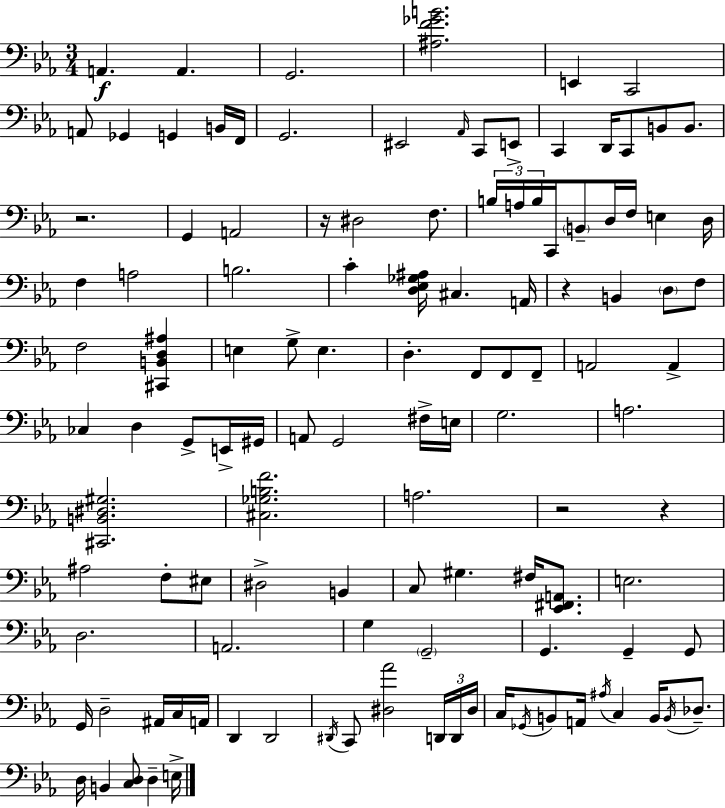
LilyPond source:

{
  \clef bass
  \numericTimeSignature
  \time 3/4
  \key c \minor
  a,4.\f a,4. | g,2. | <ais f' ges' b'>2. | e,4 c,2 | \break a,8 ges,4 g,4 b,16 f,16 | g,2. | eis,2 \grace { aes,16 } c,8 e,8-> | c,4 d,16 c,8 b,8 b,8. | \break r2. | g,4 a,2 | r16 dis2 f8. | \tuplet 3/2 { b16 a16 b16 } c,16 \parenthesize b,8-- d16 f16 e4 d16 | \break f4 a2 | b2. | c'4-. <d ees ges ais>16 cis4. a,16 | r4 b,4 \parenthesize d8 f8 | \break f2 <cis, b, d ais>4 | e4 g8-> e4. | d4.-. f,8 f,8 f,8-- | a,2 a,4-> | \break ces4 d4 g,8-> e,16-> gis,16 | a,8 g,2 fis16-> e16 | g2. | a2. | \break <cis, b, dis gis>2. | <cis ges b f'>2. | a2. | r2 r4 | \break ais2 f8-. eis8 | dis2-> b,4 | c8 gis4. fis16 <ees, fis, a,>8. | e2. | \break d2. | a,2. | g4 \parenthesize g,2-- | g,4. g,4-- g,8 | \break g,16 d2-- ais,16 c16 a,16 | d,4 d,2 | \acciaccatura { dis,16 } c,8 <dis aes'>2 \tuplet 3/2 { d,16 d,16 dis16 } | c16 \acciaccatura { ges,16 } b,8 a,16 \acciaccatura { ais16 } c4 b,16 \acciaccatura { b,16 } des8.-- | \break d16 b,4 <c d>8 d4-- e16-> | \bar "|."
}